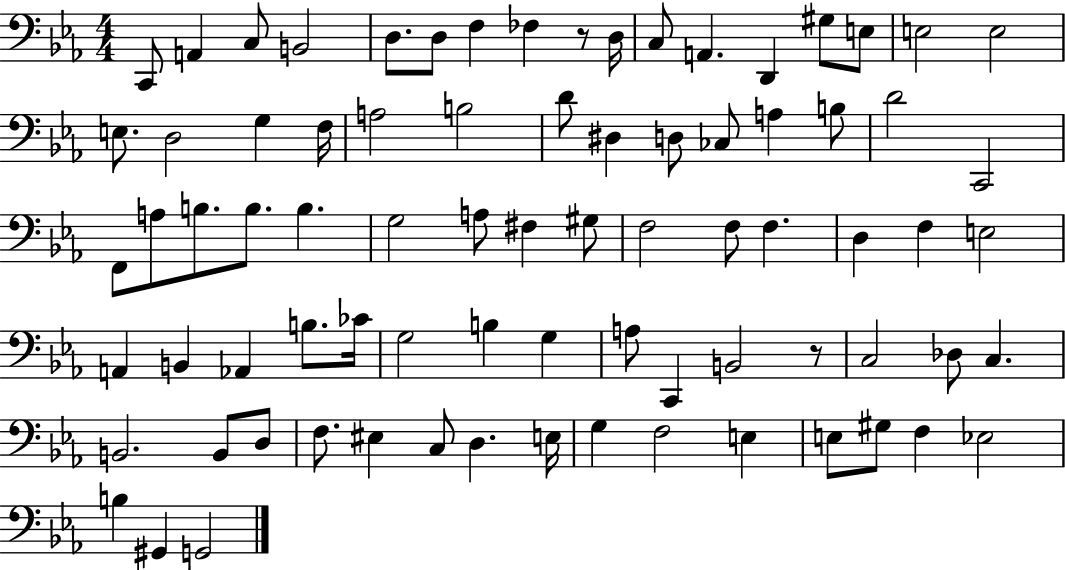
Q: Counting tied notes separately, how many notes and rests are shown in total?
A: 79